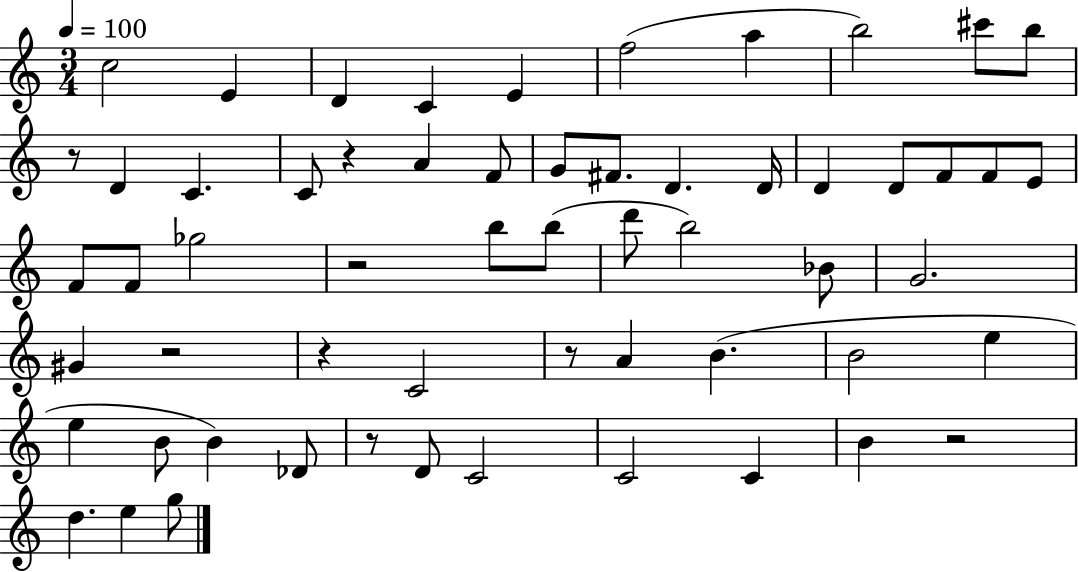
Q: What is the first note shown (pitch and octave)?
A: C5